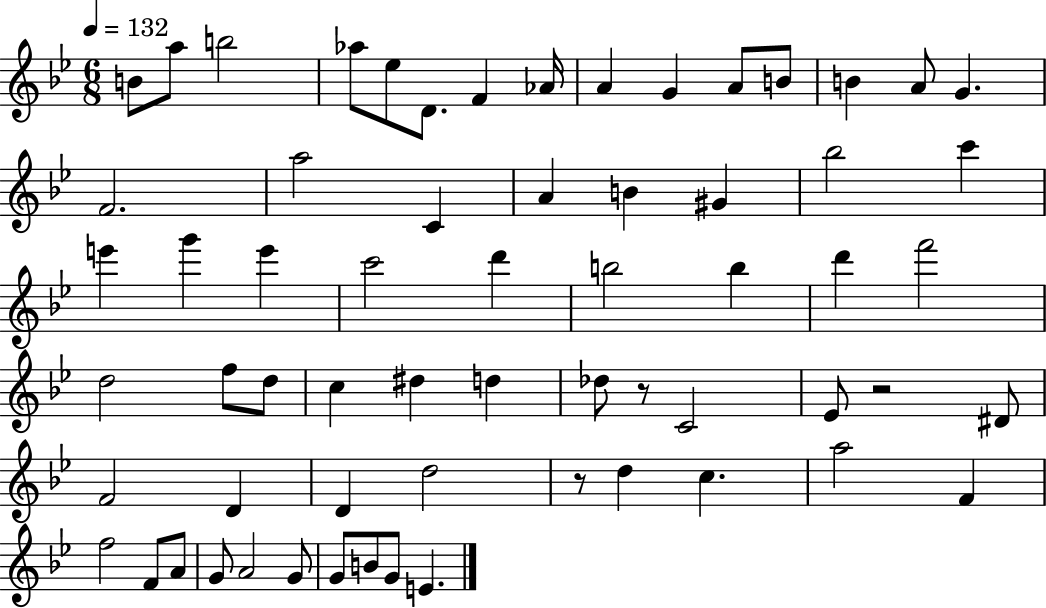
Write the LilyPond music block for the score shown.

{
  \clef treble
  \numericTimeSignature
  \time 6/8
  \key bes \major
  \tempo 4 = 132
  b'8 a''8 b''2 | aes''8 ees''8 d'8. f'4 aes'16 | a'4 g'4 a'8 b'8 | b'4 a'8 g'4. | \break f'2. | a''2 c'4 | a'4 b'4 gis'4 | bes''2 c'''4 | \break e'''4 g'''4 e'''4 | c'''2 d'''4 | b''2 b''4 | d'''4 f'''2 | \break d''2 f''8 d''8 | c''4 dis''4 d''4 | des''8 r8 c'2 | ees'8 r2 dis'8 | \break f'2 d'4 | d'4 d''2 | r8 d''4 c''4. | a''2 f'4 | \break f''2 f'8 a'8 | g'8 a'2 g'8 | g'8 b'8 g'8 e'4. | \bar "|."
}